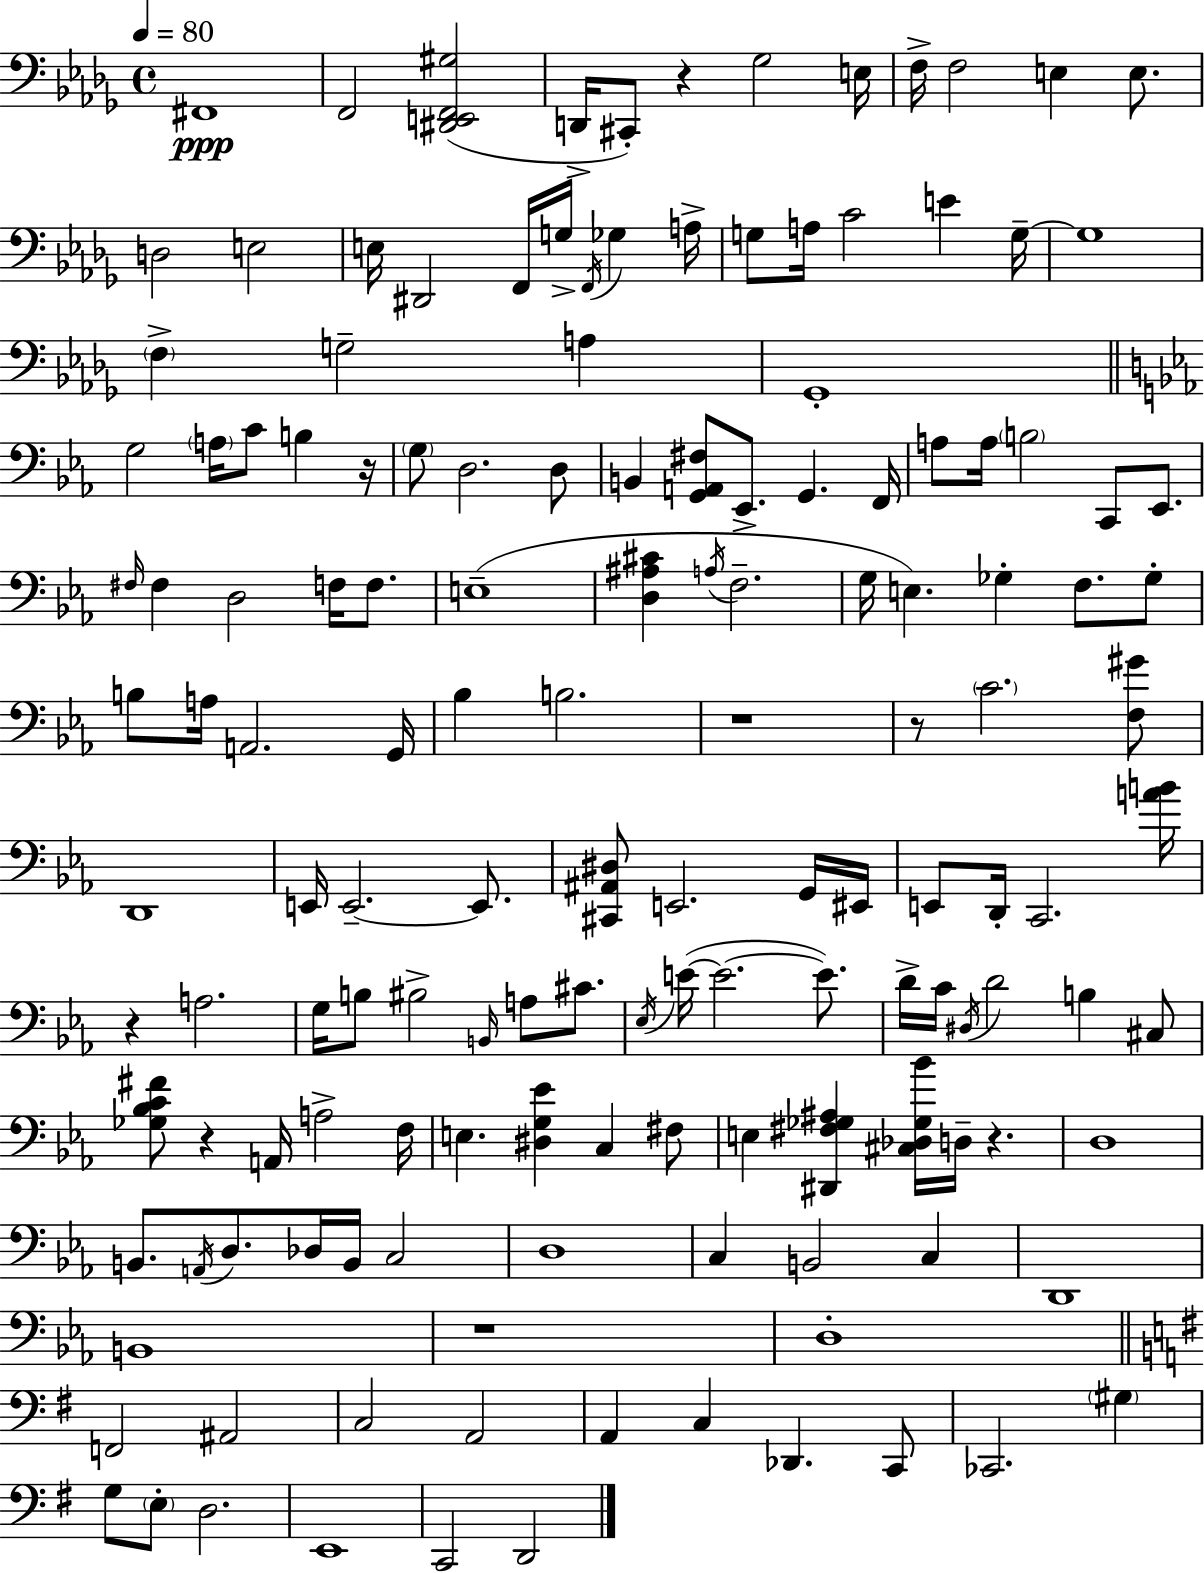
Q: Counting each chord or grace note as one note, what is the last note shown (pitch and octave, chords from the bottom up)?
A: D2